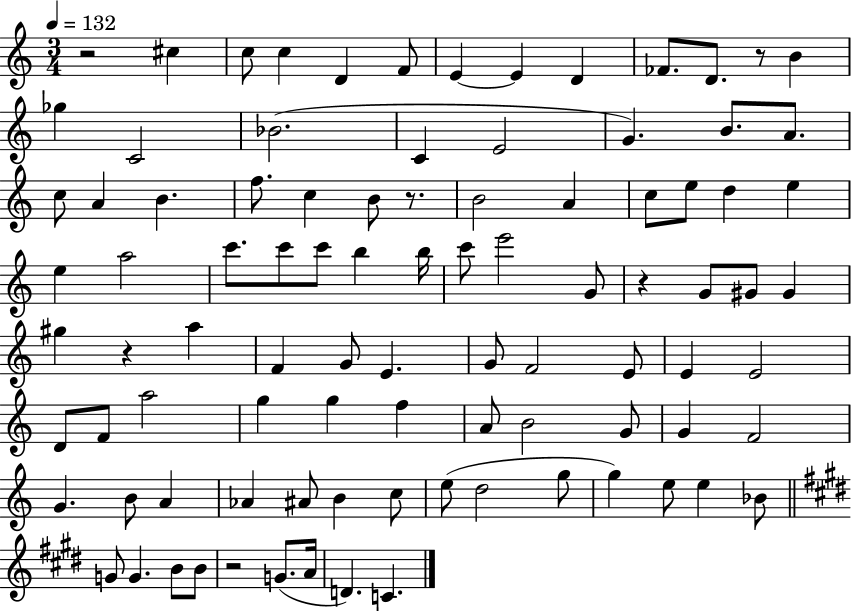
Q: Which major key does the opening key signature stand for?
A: C major